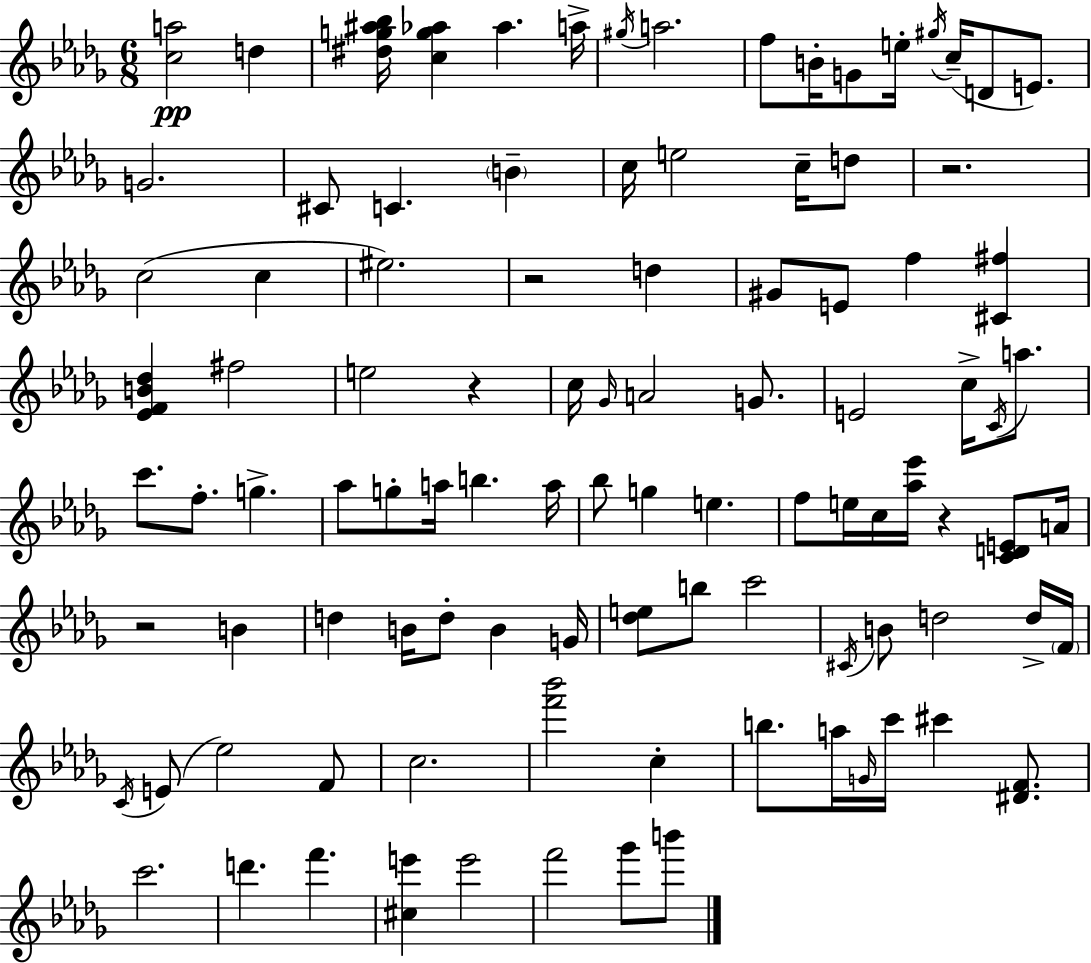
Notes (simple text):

[C5,A5]/h D5/q [D#5,G5,A#5,Bb5]/s [C5,G5,Ab5]/q Ab5/q. A5/s {G#5/s} A5/h. F5/e B4/s G4/e E5/s {G#5/s} C5/s D4/e E4/e. G4/h. C#4/e C4/q. B4/q C5/s E5/h C5/s D5/e R/h. C5/h C5/q E#5/h. R/h D5/q G#4/e E4/e F5/q [C#4,F#5]/q [Eb4,F4,B4,Db5]/q F#5/h E5/h R/q C5/s {Gb4/s} A4/h G4/e. E4/h C5/s {C4/s} A5/e. C6/e. F5/e. G5/q. Ab5/e G5/e A5/s B5/q. A5/s Bb5/e G5/q E5/q. F5/e E5/s C5/s [Ab5,Eb6]/s R/q [C4,D4,E4]/e A4/s R/h B4/q D5/q B4/s D5/e B4/q G4/s [Db5,E5]/e B5/e C6/h {C#4/s} B4/e D5/h D5/s F4/s {C4/s} E4/e Eb5/h F4/e C5/h. [F6,Bb6]/h C5/q B5/e. A5/s {G4/s} C6/s C#6/q [D#4,F4]/e. C6/h. D6/q. F6/q. [C#5,E6]/q E6/h F6/h Gb6/e B6/e